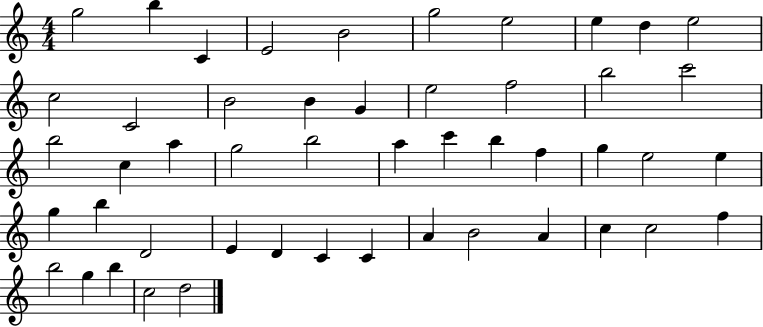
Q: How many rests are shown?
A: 0